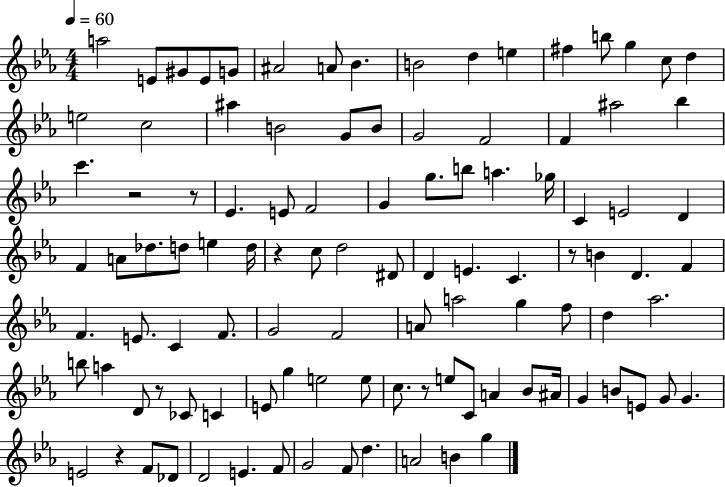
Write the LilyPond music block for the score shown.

{
  \clef treble
  \numericTimeSignature
  \time 4/4
  \key ees \major
  \tempo 4 = 60
  a''2 e'8 gis'8 e'8 g'8 | ais'2 a'8 bes'4. | b'2 d''4 e''4 | fis''4 b''8 g''4 c''8 d''4 | \break e''2 c''2 | ais''4 b'2 g'8 b'8 | g'2 f'2 | f'4 ais''2 bes''4 | \break c'''4. r2 r8 | ees'4. e'8 f'2 | g'4 g''8. b''8 a''4. ges''16 | c'4 e'2 d'4 | \break f'4 a'8 des''8. d''8 e''4 d''16 | r4 c''8 d''2 dis'8 | d'4 e'4. c'4. | r8 b'4 d'4. f'4 | \break f'4. e'8. c'4 f'8. | g'2 f'2 | a'8 a''2 g''4 f''8 | d''4 aes''2. | \break b''8 a''4 d'8 r8 ces'8 c'4 | e'8 g''4 e''2 e''8 | c''8. r8 e''8 c'8 a'4 bes'8 ais'16 | g'4 b'8 e'8 g'8 g'4. | \break e'2 r4 f'8 des'8 | d'2 e'4. f'8 | g'2 f'8 d''4. | a'2 b'4 g''4 | \break \bar "|."
}